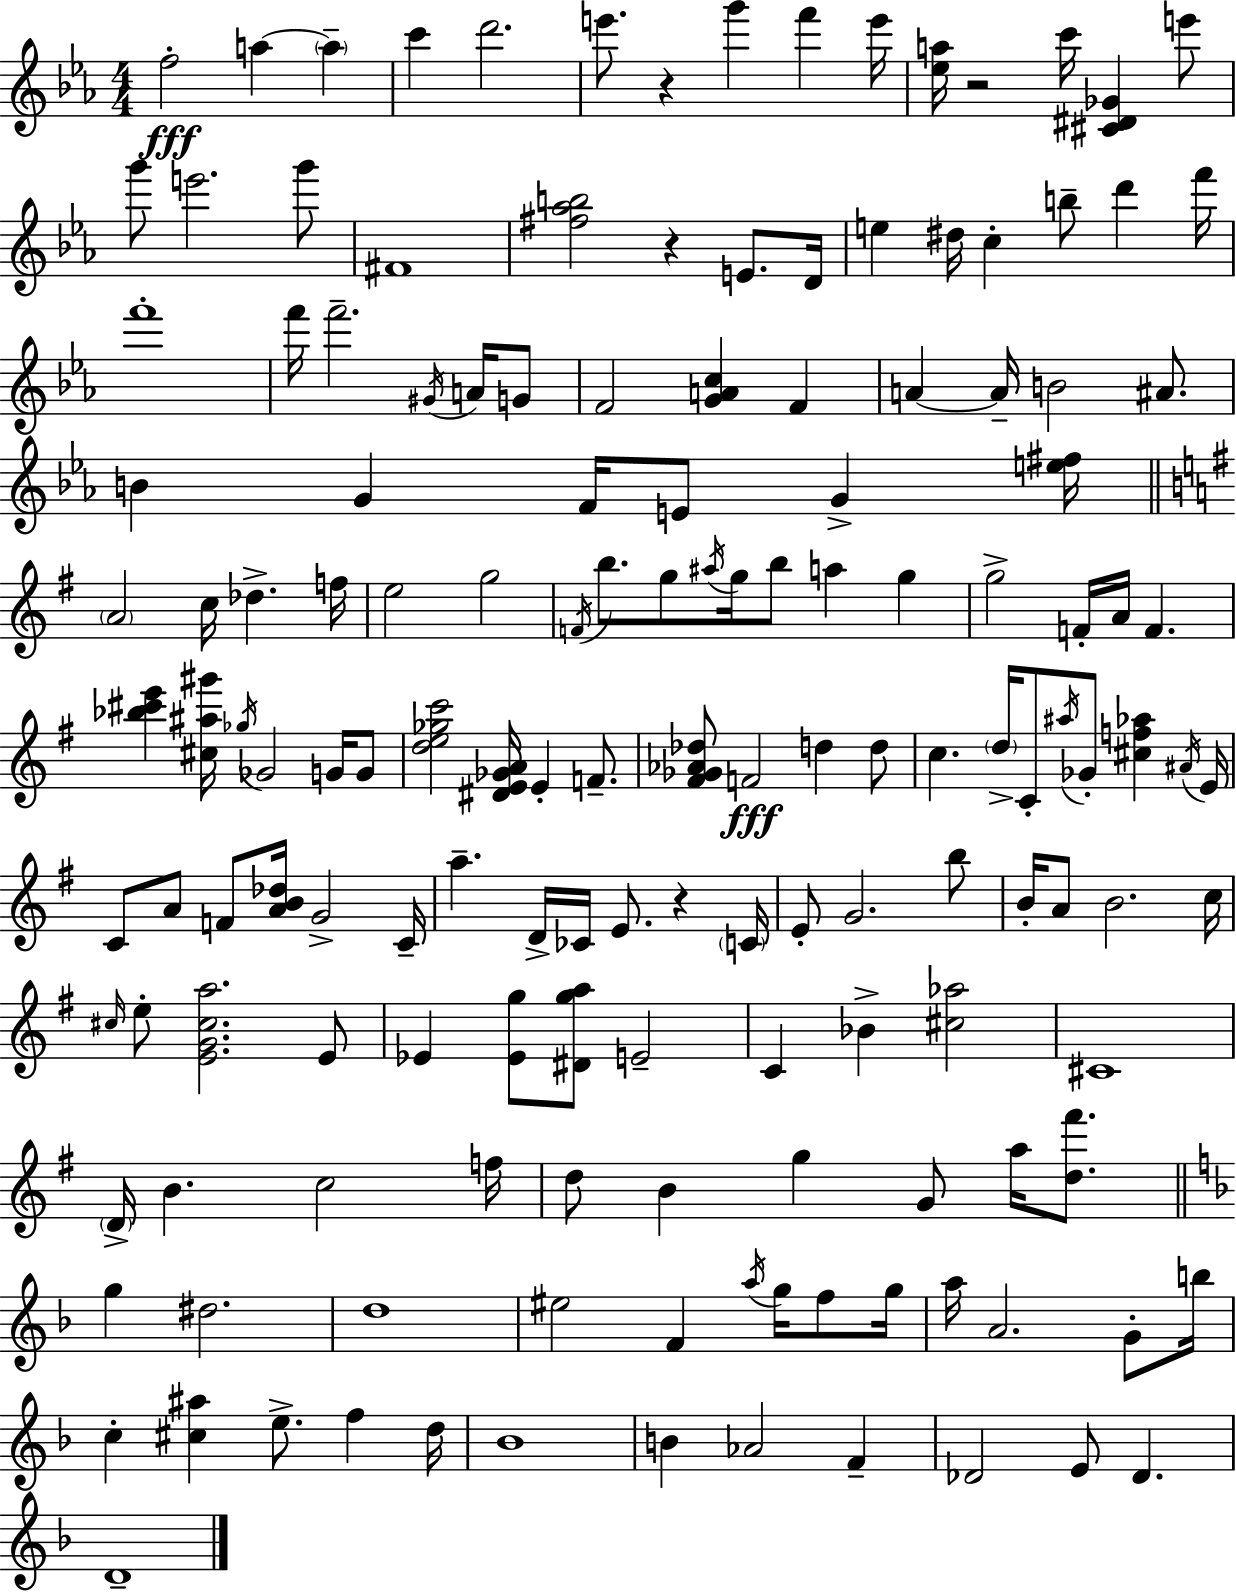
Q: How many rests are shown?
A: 4